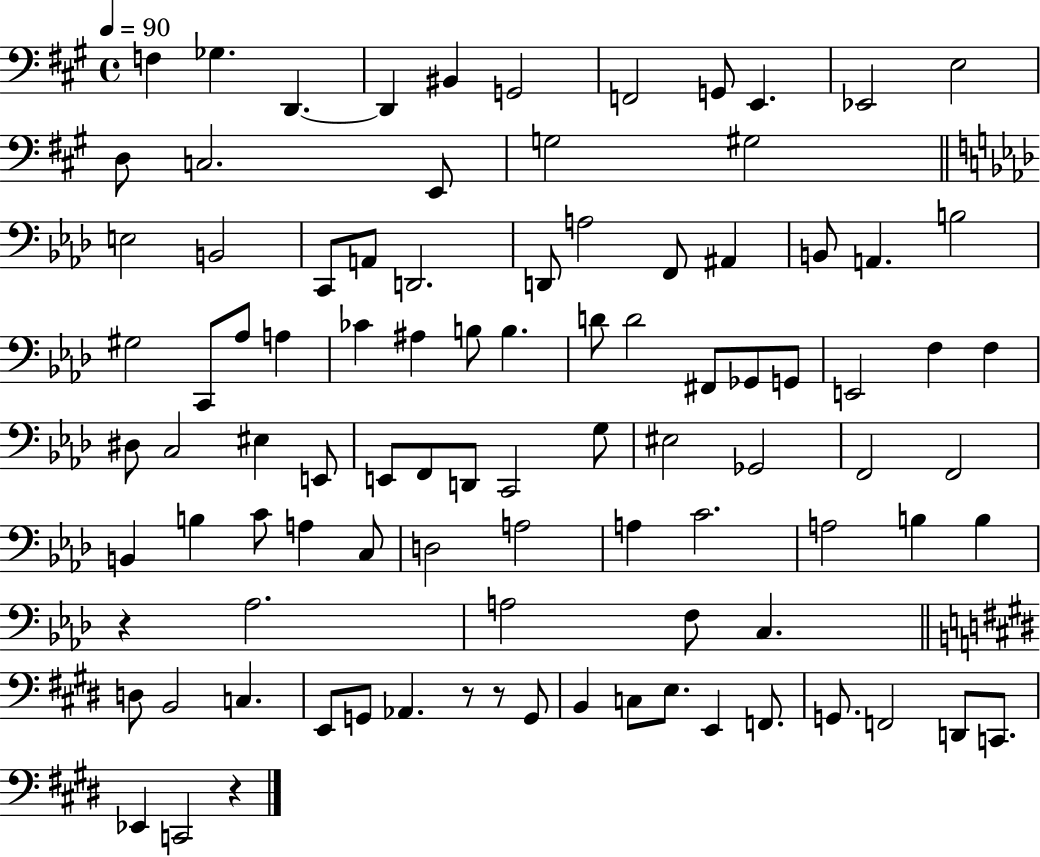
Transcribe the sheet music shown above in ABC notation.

X:1
T:
M:C
L:1/8
Q:1/4=90
K:A clef=bass
=F,2 _G,3 D,,3- | D,,2 ^B,,2 =G,,4 | =F,,4 =G,, E,,3 | _E,,4 =E,4 |
D, =C,6 E,, | =G,4 ^G,4 ||
K:Ab clef=bass
=E,4 =B,,4 | C,, =A,, =D,,6 | =D,, =A,4 F,, ^A,,2 | =B,, =A,,3 =B,4 |
^G,4 C,, A, =A,2 | _C2 ^A,2 =B, =B,3 | =D =D4 ^F,, _G,, =G,, | =E,,4 F,2 F,2 |
^D, C,4 ^E,2 =E,, | =E,, F,, =D,, C,,4 G, | ^E,4 _G,,4 | F,,4 F,,4 |
=B,,2 =B,2 C =A,2 C, | =D,4 =A,4 | =A,2 C6 | =A,4 =B,2 =B,2 |
z2 A,6 | =A,4 F, C,3 ||
K:E clef=bass
=D, B,,4 =C,3 | E,, =G,, _A,,3 z z =G,, | B,,2 =C, E,3/2 E,,2 =F,,3/2 | =G,,3/2 =F,,4 =D,, =C,,3/2 |
_E,,2 =C,,4 z2 |]